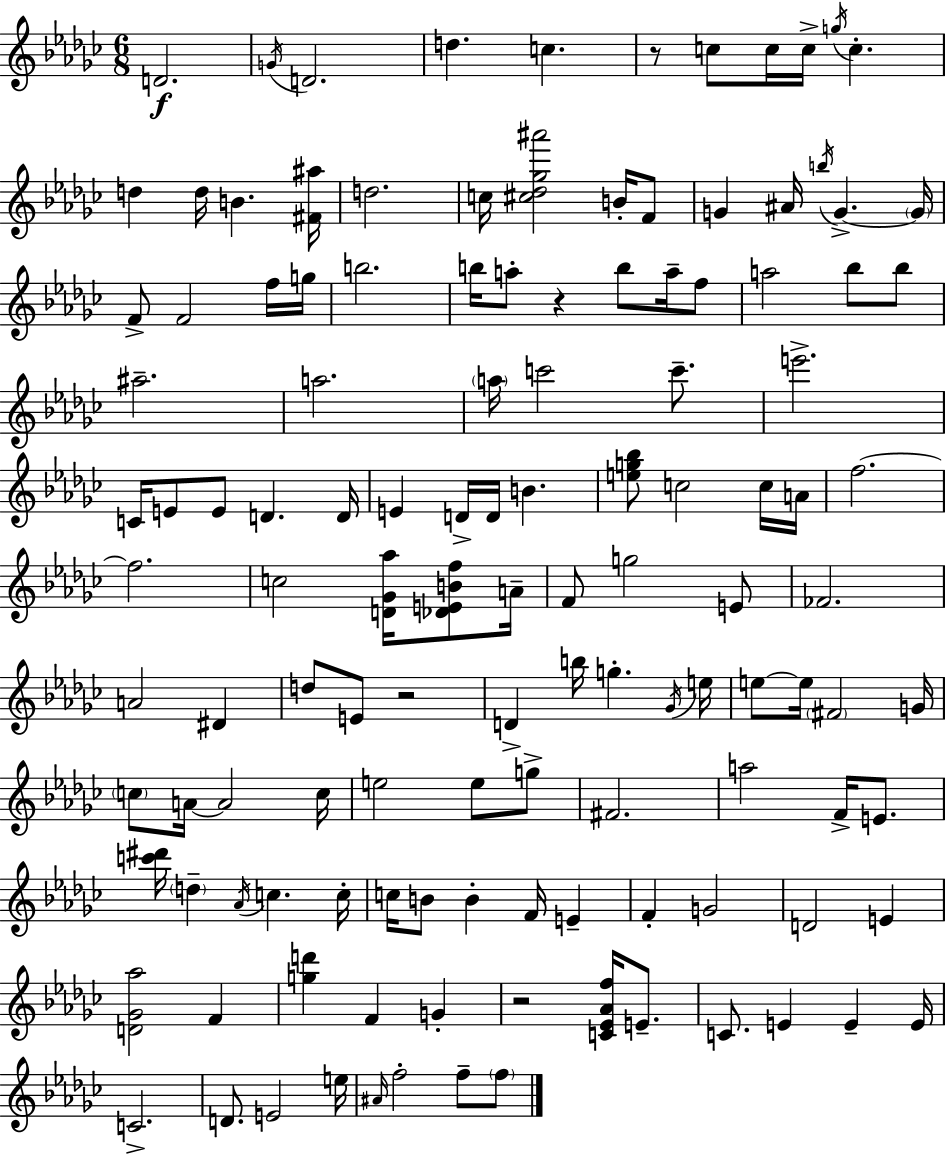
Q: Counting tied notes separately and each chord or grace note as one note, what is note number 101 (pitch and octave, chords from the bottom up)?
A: F4